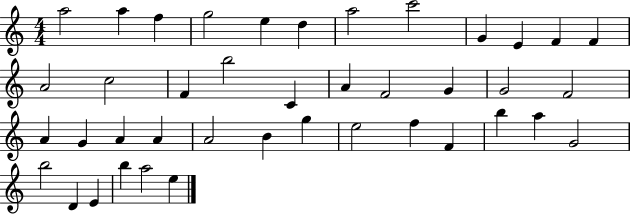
{
  \clef treble
  \numericTimeSignature
  \time 4/4
  \key c \major
  a''2 a''4 f''4 | g''2 e''4 d''4 | a''2 c'''2 | g'4 e'4 f'4 f'4 | \break a'2 c''2 | f'4 b''2 c'4 | a'4 f'2 g'4 | g'2 f'2 | \break a'4 g'4 a'4 a'4 | a'2 b'4 g''4 | e''2 f''4 f'4 | b''4 a''4 g'2 | \break b''2 d'4 e'4 | b''4 a''2 e''4 | \bar "|."
}